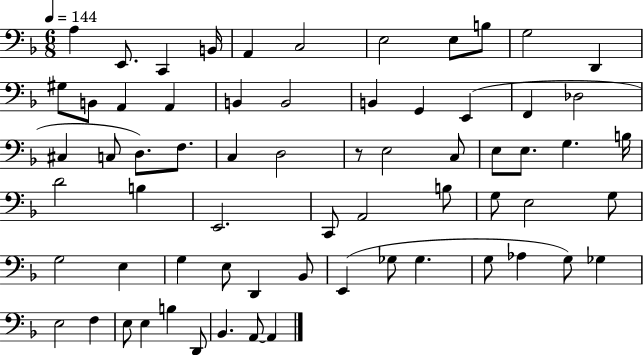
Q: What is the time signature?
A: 6/8